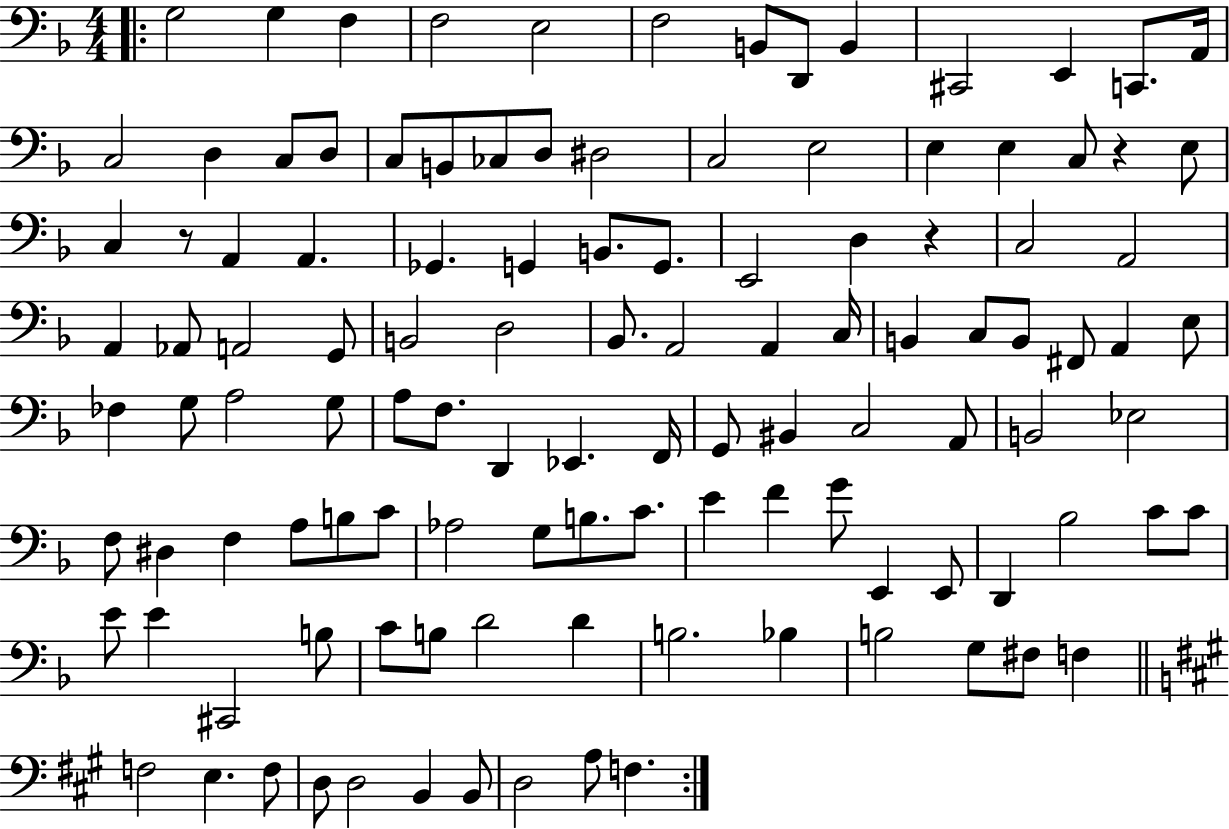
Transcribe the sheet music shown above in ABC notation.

X:1
T:
M:4/4
L:1/8
K:F clef=bass
|: G,4 G,2 F,2 | F,4 E,4 | F,4 =B,, D,, =B,,2 | ^C,,4 E,,2 =C,,3/2 A,,/2 |
C,4 D,2 C, D, | C, =B,, _C, D, ^D,4 | C,4 E,4 | E,2 E,2 C, z2 E, |
C,2 z A,,2 A,,3 | _G,,3 =G,,2 =B,,3/2 =G,,3/2 | E,,4 D,2 z2 | C,4 A,,4 |
A,,2 _A,, =A,,4 G,, | =B,,4 D,4 | B,,3/2 A,,4 A,,2 C,/2 | =B,,2 C, =B,, ^F,, A,,2 E, |
_F,2 G, A,4 G, | A, F,3/2 D,,2 _E,,3 F,,/2 | G,, ^B,,2 C,4 A,, | =B,,4 _E,4 |
F, ^D,2 F,2 A, =B, C | _A,4 G, =B,3/2 C3/2 | E2 F2 G E,,2 E,, | D,,2 B,4 C C |
E E2 ^C,,4 =B, | C =B, D4 D2 | =B,6 _B,2 | =B,4 G, ^F, =F,2 ||
K:A clef=bass
=F,4 E,3 =F, | D, D,4 B,,2 B,, | D,4 A, =F,3 :|